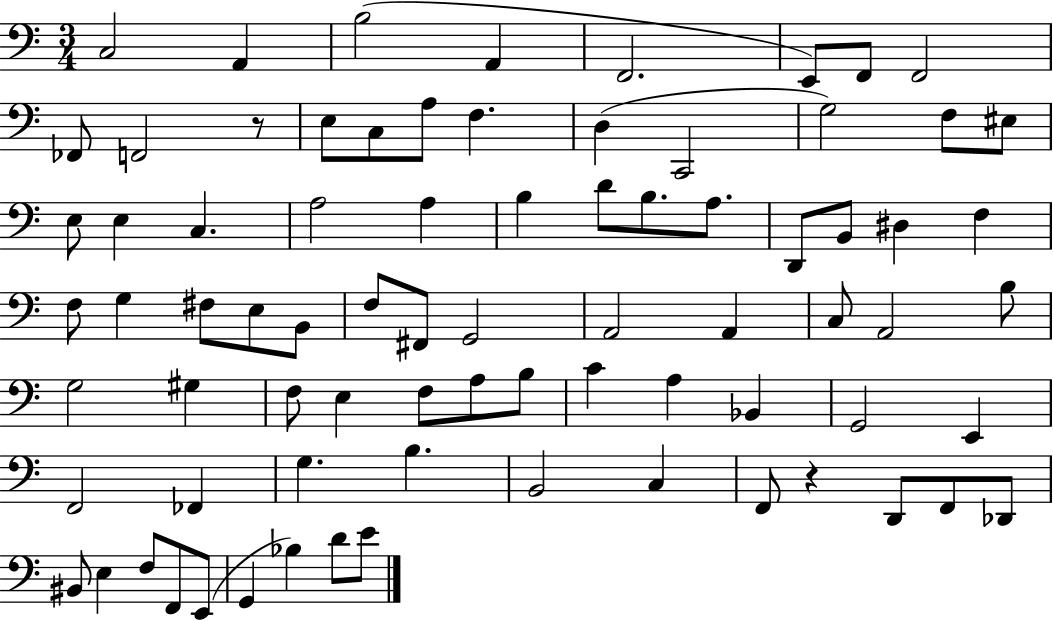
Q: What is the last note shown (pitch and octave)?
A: E4